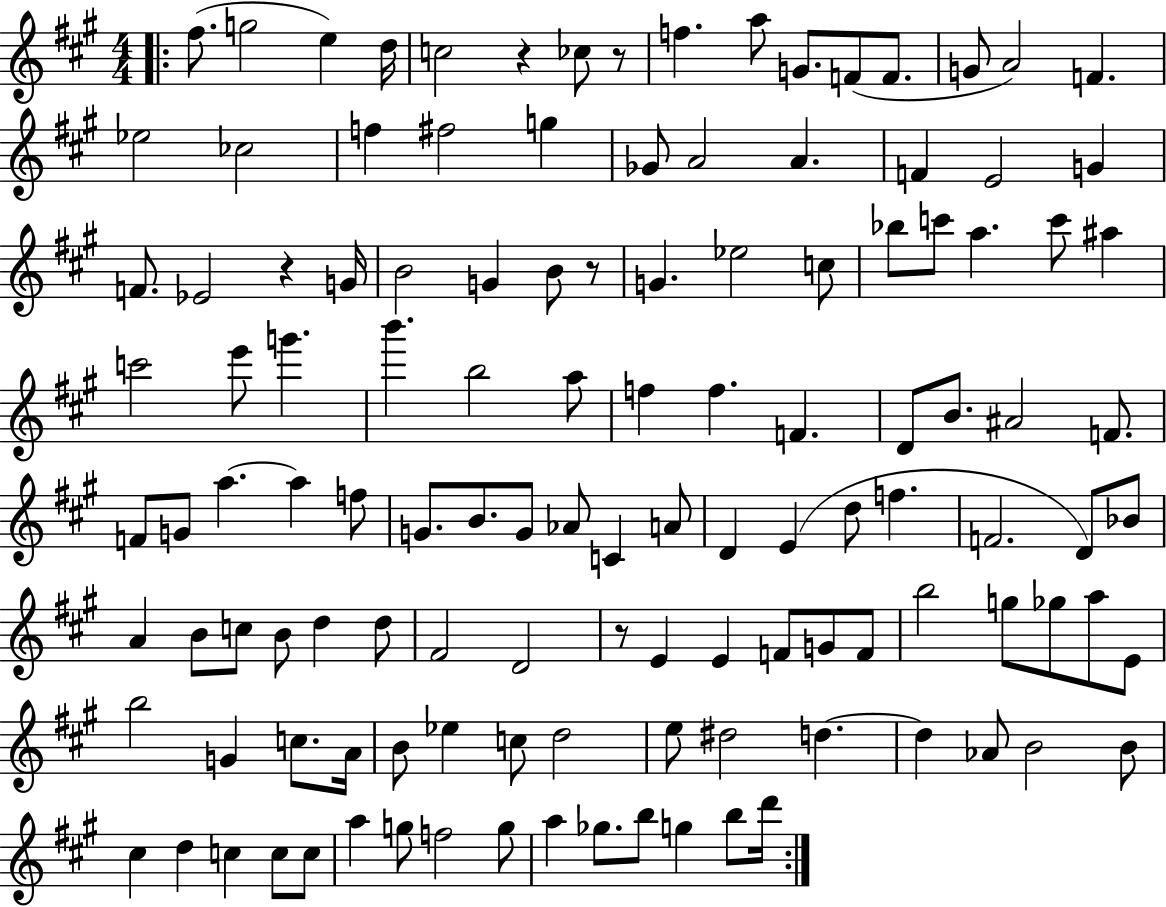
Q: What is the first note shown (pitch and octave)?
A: F#5